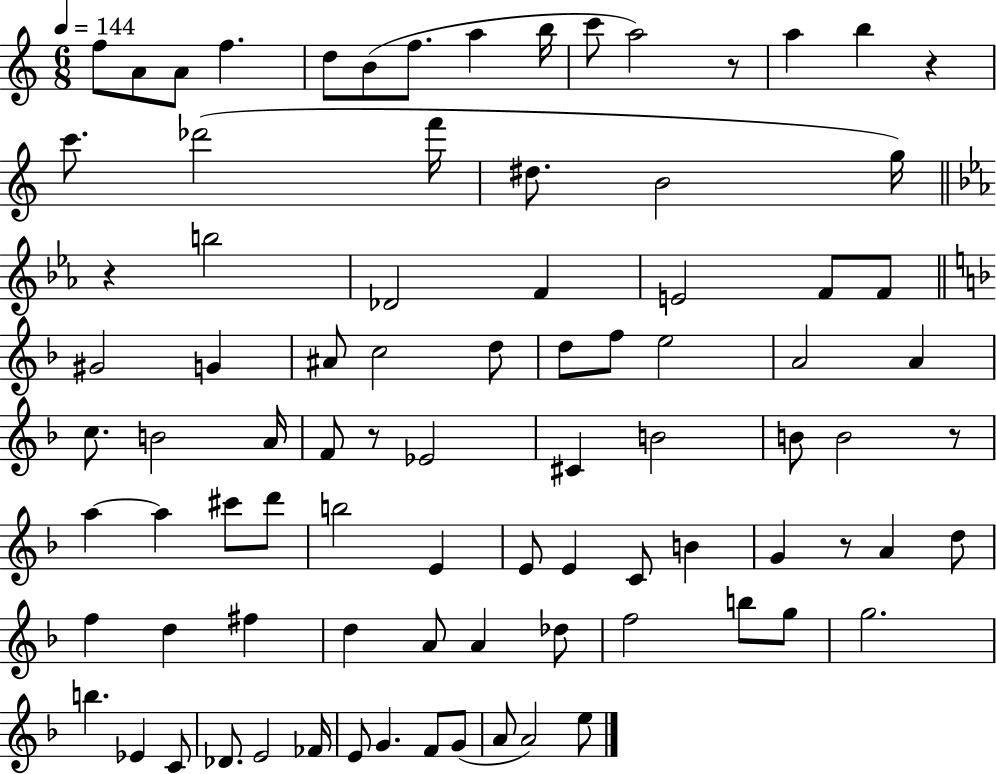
X:1
T:
M:6/8
L:1/8
Q:1/4=144
K:C
f A A f3 | d (B f3/2 a2 b/2 | c' a4) z | a2 b2 z2 |
c'3/2 (_d'4 f'/2 | ^d3/2 B4 g/2) ||
K:Eb
z2 =b4 | _D4 F2 | =E4 F F ||
K:F
^G4 =G2 | ^A c4 d | d f e4 | A4 A2 |
c3/2 =B4 A/2 | F z _E4 | ^C2 =B4 | =B =B4 z |
a2- a2 ^c' d' | =b4 E2 | E E2 C =B2 | G2 z A2 d |
f2 d2 ^f2 | d2 A A2 _d | f4 =b g | g6 |
=b3 _E2 C | _D3/2 E4 _F/2 | E G3 F (G | A A4) e |]